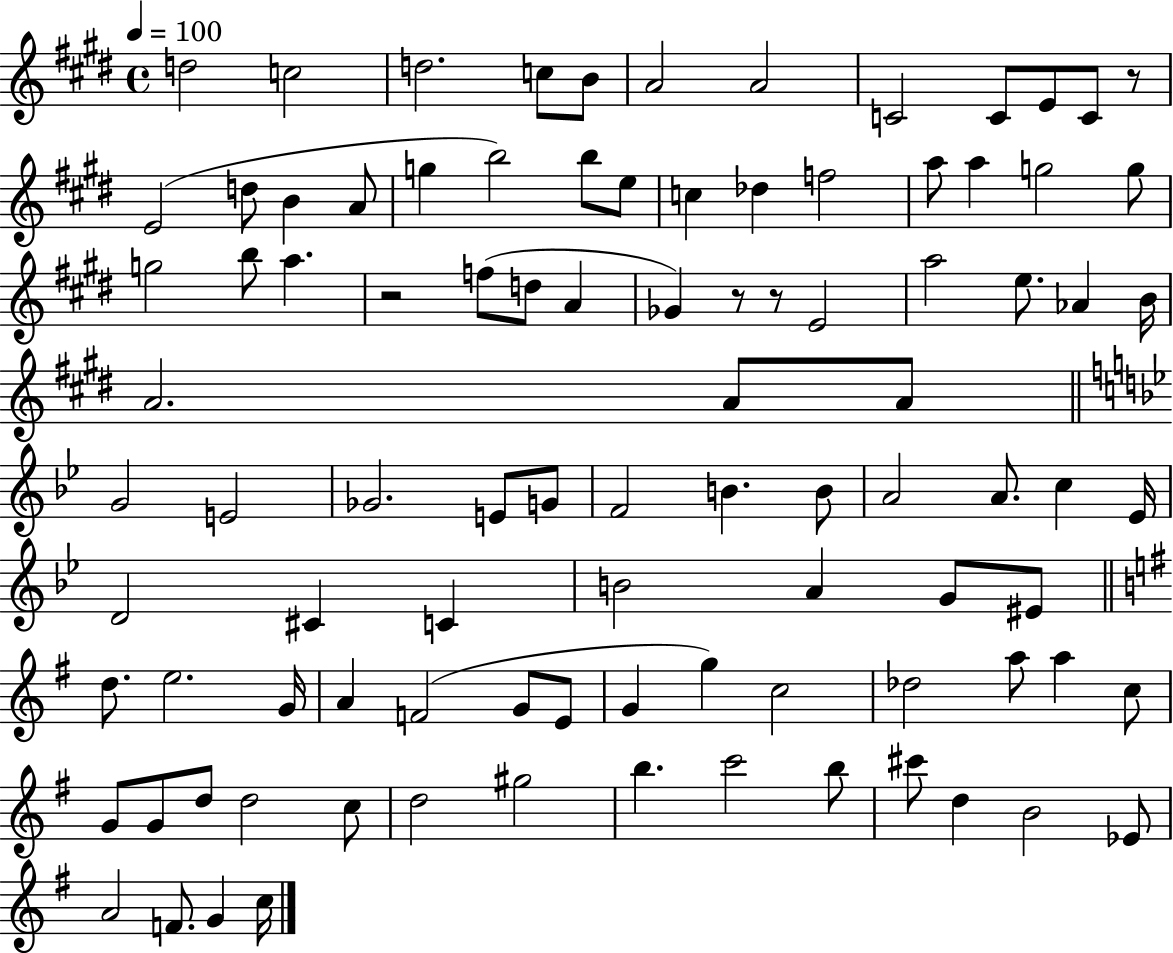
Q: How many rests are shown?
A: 4